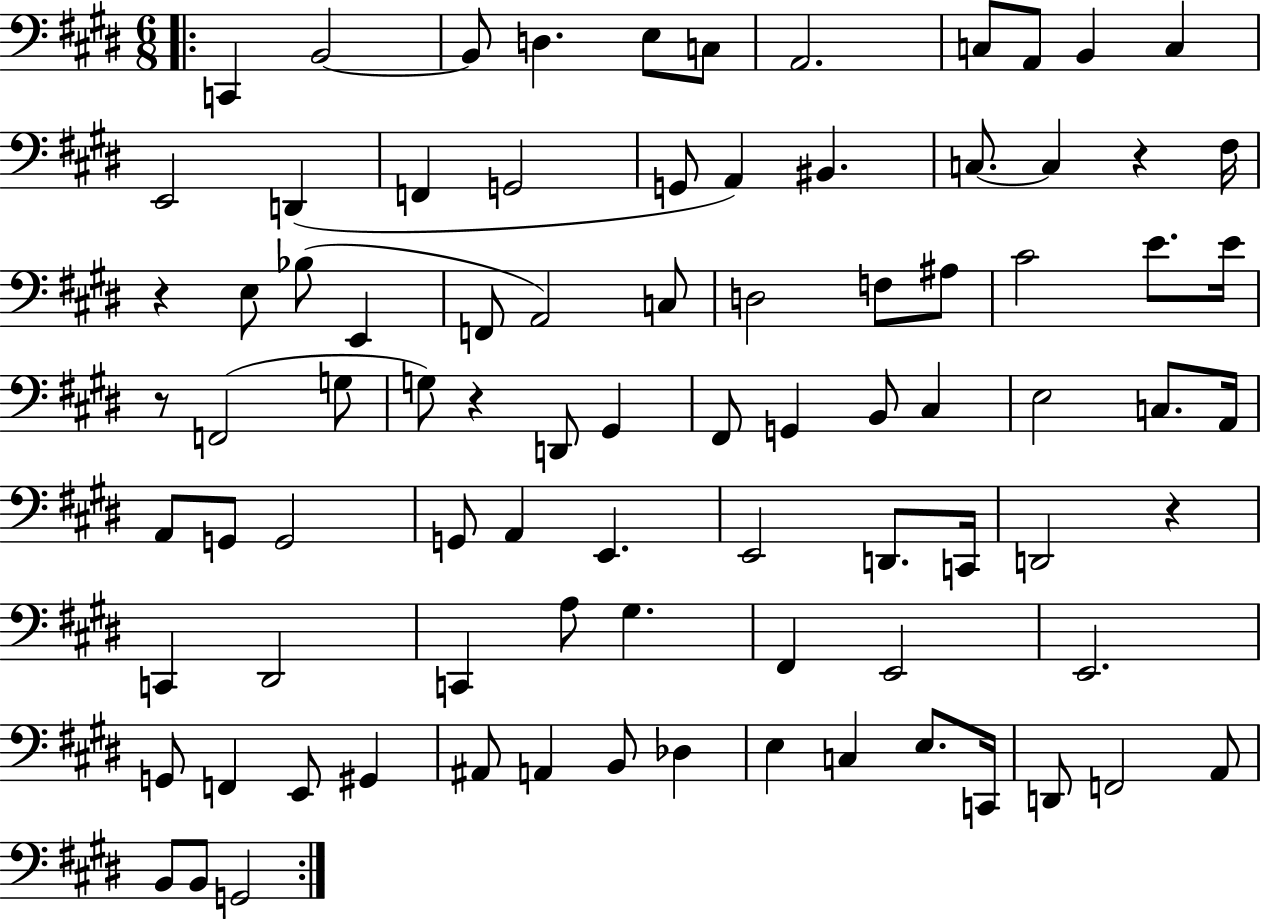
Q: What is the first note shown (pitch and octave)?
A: C2